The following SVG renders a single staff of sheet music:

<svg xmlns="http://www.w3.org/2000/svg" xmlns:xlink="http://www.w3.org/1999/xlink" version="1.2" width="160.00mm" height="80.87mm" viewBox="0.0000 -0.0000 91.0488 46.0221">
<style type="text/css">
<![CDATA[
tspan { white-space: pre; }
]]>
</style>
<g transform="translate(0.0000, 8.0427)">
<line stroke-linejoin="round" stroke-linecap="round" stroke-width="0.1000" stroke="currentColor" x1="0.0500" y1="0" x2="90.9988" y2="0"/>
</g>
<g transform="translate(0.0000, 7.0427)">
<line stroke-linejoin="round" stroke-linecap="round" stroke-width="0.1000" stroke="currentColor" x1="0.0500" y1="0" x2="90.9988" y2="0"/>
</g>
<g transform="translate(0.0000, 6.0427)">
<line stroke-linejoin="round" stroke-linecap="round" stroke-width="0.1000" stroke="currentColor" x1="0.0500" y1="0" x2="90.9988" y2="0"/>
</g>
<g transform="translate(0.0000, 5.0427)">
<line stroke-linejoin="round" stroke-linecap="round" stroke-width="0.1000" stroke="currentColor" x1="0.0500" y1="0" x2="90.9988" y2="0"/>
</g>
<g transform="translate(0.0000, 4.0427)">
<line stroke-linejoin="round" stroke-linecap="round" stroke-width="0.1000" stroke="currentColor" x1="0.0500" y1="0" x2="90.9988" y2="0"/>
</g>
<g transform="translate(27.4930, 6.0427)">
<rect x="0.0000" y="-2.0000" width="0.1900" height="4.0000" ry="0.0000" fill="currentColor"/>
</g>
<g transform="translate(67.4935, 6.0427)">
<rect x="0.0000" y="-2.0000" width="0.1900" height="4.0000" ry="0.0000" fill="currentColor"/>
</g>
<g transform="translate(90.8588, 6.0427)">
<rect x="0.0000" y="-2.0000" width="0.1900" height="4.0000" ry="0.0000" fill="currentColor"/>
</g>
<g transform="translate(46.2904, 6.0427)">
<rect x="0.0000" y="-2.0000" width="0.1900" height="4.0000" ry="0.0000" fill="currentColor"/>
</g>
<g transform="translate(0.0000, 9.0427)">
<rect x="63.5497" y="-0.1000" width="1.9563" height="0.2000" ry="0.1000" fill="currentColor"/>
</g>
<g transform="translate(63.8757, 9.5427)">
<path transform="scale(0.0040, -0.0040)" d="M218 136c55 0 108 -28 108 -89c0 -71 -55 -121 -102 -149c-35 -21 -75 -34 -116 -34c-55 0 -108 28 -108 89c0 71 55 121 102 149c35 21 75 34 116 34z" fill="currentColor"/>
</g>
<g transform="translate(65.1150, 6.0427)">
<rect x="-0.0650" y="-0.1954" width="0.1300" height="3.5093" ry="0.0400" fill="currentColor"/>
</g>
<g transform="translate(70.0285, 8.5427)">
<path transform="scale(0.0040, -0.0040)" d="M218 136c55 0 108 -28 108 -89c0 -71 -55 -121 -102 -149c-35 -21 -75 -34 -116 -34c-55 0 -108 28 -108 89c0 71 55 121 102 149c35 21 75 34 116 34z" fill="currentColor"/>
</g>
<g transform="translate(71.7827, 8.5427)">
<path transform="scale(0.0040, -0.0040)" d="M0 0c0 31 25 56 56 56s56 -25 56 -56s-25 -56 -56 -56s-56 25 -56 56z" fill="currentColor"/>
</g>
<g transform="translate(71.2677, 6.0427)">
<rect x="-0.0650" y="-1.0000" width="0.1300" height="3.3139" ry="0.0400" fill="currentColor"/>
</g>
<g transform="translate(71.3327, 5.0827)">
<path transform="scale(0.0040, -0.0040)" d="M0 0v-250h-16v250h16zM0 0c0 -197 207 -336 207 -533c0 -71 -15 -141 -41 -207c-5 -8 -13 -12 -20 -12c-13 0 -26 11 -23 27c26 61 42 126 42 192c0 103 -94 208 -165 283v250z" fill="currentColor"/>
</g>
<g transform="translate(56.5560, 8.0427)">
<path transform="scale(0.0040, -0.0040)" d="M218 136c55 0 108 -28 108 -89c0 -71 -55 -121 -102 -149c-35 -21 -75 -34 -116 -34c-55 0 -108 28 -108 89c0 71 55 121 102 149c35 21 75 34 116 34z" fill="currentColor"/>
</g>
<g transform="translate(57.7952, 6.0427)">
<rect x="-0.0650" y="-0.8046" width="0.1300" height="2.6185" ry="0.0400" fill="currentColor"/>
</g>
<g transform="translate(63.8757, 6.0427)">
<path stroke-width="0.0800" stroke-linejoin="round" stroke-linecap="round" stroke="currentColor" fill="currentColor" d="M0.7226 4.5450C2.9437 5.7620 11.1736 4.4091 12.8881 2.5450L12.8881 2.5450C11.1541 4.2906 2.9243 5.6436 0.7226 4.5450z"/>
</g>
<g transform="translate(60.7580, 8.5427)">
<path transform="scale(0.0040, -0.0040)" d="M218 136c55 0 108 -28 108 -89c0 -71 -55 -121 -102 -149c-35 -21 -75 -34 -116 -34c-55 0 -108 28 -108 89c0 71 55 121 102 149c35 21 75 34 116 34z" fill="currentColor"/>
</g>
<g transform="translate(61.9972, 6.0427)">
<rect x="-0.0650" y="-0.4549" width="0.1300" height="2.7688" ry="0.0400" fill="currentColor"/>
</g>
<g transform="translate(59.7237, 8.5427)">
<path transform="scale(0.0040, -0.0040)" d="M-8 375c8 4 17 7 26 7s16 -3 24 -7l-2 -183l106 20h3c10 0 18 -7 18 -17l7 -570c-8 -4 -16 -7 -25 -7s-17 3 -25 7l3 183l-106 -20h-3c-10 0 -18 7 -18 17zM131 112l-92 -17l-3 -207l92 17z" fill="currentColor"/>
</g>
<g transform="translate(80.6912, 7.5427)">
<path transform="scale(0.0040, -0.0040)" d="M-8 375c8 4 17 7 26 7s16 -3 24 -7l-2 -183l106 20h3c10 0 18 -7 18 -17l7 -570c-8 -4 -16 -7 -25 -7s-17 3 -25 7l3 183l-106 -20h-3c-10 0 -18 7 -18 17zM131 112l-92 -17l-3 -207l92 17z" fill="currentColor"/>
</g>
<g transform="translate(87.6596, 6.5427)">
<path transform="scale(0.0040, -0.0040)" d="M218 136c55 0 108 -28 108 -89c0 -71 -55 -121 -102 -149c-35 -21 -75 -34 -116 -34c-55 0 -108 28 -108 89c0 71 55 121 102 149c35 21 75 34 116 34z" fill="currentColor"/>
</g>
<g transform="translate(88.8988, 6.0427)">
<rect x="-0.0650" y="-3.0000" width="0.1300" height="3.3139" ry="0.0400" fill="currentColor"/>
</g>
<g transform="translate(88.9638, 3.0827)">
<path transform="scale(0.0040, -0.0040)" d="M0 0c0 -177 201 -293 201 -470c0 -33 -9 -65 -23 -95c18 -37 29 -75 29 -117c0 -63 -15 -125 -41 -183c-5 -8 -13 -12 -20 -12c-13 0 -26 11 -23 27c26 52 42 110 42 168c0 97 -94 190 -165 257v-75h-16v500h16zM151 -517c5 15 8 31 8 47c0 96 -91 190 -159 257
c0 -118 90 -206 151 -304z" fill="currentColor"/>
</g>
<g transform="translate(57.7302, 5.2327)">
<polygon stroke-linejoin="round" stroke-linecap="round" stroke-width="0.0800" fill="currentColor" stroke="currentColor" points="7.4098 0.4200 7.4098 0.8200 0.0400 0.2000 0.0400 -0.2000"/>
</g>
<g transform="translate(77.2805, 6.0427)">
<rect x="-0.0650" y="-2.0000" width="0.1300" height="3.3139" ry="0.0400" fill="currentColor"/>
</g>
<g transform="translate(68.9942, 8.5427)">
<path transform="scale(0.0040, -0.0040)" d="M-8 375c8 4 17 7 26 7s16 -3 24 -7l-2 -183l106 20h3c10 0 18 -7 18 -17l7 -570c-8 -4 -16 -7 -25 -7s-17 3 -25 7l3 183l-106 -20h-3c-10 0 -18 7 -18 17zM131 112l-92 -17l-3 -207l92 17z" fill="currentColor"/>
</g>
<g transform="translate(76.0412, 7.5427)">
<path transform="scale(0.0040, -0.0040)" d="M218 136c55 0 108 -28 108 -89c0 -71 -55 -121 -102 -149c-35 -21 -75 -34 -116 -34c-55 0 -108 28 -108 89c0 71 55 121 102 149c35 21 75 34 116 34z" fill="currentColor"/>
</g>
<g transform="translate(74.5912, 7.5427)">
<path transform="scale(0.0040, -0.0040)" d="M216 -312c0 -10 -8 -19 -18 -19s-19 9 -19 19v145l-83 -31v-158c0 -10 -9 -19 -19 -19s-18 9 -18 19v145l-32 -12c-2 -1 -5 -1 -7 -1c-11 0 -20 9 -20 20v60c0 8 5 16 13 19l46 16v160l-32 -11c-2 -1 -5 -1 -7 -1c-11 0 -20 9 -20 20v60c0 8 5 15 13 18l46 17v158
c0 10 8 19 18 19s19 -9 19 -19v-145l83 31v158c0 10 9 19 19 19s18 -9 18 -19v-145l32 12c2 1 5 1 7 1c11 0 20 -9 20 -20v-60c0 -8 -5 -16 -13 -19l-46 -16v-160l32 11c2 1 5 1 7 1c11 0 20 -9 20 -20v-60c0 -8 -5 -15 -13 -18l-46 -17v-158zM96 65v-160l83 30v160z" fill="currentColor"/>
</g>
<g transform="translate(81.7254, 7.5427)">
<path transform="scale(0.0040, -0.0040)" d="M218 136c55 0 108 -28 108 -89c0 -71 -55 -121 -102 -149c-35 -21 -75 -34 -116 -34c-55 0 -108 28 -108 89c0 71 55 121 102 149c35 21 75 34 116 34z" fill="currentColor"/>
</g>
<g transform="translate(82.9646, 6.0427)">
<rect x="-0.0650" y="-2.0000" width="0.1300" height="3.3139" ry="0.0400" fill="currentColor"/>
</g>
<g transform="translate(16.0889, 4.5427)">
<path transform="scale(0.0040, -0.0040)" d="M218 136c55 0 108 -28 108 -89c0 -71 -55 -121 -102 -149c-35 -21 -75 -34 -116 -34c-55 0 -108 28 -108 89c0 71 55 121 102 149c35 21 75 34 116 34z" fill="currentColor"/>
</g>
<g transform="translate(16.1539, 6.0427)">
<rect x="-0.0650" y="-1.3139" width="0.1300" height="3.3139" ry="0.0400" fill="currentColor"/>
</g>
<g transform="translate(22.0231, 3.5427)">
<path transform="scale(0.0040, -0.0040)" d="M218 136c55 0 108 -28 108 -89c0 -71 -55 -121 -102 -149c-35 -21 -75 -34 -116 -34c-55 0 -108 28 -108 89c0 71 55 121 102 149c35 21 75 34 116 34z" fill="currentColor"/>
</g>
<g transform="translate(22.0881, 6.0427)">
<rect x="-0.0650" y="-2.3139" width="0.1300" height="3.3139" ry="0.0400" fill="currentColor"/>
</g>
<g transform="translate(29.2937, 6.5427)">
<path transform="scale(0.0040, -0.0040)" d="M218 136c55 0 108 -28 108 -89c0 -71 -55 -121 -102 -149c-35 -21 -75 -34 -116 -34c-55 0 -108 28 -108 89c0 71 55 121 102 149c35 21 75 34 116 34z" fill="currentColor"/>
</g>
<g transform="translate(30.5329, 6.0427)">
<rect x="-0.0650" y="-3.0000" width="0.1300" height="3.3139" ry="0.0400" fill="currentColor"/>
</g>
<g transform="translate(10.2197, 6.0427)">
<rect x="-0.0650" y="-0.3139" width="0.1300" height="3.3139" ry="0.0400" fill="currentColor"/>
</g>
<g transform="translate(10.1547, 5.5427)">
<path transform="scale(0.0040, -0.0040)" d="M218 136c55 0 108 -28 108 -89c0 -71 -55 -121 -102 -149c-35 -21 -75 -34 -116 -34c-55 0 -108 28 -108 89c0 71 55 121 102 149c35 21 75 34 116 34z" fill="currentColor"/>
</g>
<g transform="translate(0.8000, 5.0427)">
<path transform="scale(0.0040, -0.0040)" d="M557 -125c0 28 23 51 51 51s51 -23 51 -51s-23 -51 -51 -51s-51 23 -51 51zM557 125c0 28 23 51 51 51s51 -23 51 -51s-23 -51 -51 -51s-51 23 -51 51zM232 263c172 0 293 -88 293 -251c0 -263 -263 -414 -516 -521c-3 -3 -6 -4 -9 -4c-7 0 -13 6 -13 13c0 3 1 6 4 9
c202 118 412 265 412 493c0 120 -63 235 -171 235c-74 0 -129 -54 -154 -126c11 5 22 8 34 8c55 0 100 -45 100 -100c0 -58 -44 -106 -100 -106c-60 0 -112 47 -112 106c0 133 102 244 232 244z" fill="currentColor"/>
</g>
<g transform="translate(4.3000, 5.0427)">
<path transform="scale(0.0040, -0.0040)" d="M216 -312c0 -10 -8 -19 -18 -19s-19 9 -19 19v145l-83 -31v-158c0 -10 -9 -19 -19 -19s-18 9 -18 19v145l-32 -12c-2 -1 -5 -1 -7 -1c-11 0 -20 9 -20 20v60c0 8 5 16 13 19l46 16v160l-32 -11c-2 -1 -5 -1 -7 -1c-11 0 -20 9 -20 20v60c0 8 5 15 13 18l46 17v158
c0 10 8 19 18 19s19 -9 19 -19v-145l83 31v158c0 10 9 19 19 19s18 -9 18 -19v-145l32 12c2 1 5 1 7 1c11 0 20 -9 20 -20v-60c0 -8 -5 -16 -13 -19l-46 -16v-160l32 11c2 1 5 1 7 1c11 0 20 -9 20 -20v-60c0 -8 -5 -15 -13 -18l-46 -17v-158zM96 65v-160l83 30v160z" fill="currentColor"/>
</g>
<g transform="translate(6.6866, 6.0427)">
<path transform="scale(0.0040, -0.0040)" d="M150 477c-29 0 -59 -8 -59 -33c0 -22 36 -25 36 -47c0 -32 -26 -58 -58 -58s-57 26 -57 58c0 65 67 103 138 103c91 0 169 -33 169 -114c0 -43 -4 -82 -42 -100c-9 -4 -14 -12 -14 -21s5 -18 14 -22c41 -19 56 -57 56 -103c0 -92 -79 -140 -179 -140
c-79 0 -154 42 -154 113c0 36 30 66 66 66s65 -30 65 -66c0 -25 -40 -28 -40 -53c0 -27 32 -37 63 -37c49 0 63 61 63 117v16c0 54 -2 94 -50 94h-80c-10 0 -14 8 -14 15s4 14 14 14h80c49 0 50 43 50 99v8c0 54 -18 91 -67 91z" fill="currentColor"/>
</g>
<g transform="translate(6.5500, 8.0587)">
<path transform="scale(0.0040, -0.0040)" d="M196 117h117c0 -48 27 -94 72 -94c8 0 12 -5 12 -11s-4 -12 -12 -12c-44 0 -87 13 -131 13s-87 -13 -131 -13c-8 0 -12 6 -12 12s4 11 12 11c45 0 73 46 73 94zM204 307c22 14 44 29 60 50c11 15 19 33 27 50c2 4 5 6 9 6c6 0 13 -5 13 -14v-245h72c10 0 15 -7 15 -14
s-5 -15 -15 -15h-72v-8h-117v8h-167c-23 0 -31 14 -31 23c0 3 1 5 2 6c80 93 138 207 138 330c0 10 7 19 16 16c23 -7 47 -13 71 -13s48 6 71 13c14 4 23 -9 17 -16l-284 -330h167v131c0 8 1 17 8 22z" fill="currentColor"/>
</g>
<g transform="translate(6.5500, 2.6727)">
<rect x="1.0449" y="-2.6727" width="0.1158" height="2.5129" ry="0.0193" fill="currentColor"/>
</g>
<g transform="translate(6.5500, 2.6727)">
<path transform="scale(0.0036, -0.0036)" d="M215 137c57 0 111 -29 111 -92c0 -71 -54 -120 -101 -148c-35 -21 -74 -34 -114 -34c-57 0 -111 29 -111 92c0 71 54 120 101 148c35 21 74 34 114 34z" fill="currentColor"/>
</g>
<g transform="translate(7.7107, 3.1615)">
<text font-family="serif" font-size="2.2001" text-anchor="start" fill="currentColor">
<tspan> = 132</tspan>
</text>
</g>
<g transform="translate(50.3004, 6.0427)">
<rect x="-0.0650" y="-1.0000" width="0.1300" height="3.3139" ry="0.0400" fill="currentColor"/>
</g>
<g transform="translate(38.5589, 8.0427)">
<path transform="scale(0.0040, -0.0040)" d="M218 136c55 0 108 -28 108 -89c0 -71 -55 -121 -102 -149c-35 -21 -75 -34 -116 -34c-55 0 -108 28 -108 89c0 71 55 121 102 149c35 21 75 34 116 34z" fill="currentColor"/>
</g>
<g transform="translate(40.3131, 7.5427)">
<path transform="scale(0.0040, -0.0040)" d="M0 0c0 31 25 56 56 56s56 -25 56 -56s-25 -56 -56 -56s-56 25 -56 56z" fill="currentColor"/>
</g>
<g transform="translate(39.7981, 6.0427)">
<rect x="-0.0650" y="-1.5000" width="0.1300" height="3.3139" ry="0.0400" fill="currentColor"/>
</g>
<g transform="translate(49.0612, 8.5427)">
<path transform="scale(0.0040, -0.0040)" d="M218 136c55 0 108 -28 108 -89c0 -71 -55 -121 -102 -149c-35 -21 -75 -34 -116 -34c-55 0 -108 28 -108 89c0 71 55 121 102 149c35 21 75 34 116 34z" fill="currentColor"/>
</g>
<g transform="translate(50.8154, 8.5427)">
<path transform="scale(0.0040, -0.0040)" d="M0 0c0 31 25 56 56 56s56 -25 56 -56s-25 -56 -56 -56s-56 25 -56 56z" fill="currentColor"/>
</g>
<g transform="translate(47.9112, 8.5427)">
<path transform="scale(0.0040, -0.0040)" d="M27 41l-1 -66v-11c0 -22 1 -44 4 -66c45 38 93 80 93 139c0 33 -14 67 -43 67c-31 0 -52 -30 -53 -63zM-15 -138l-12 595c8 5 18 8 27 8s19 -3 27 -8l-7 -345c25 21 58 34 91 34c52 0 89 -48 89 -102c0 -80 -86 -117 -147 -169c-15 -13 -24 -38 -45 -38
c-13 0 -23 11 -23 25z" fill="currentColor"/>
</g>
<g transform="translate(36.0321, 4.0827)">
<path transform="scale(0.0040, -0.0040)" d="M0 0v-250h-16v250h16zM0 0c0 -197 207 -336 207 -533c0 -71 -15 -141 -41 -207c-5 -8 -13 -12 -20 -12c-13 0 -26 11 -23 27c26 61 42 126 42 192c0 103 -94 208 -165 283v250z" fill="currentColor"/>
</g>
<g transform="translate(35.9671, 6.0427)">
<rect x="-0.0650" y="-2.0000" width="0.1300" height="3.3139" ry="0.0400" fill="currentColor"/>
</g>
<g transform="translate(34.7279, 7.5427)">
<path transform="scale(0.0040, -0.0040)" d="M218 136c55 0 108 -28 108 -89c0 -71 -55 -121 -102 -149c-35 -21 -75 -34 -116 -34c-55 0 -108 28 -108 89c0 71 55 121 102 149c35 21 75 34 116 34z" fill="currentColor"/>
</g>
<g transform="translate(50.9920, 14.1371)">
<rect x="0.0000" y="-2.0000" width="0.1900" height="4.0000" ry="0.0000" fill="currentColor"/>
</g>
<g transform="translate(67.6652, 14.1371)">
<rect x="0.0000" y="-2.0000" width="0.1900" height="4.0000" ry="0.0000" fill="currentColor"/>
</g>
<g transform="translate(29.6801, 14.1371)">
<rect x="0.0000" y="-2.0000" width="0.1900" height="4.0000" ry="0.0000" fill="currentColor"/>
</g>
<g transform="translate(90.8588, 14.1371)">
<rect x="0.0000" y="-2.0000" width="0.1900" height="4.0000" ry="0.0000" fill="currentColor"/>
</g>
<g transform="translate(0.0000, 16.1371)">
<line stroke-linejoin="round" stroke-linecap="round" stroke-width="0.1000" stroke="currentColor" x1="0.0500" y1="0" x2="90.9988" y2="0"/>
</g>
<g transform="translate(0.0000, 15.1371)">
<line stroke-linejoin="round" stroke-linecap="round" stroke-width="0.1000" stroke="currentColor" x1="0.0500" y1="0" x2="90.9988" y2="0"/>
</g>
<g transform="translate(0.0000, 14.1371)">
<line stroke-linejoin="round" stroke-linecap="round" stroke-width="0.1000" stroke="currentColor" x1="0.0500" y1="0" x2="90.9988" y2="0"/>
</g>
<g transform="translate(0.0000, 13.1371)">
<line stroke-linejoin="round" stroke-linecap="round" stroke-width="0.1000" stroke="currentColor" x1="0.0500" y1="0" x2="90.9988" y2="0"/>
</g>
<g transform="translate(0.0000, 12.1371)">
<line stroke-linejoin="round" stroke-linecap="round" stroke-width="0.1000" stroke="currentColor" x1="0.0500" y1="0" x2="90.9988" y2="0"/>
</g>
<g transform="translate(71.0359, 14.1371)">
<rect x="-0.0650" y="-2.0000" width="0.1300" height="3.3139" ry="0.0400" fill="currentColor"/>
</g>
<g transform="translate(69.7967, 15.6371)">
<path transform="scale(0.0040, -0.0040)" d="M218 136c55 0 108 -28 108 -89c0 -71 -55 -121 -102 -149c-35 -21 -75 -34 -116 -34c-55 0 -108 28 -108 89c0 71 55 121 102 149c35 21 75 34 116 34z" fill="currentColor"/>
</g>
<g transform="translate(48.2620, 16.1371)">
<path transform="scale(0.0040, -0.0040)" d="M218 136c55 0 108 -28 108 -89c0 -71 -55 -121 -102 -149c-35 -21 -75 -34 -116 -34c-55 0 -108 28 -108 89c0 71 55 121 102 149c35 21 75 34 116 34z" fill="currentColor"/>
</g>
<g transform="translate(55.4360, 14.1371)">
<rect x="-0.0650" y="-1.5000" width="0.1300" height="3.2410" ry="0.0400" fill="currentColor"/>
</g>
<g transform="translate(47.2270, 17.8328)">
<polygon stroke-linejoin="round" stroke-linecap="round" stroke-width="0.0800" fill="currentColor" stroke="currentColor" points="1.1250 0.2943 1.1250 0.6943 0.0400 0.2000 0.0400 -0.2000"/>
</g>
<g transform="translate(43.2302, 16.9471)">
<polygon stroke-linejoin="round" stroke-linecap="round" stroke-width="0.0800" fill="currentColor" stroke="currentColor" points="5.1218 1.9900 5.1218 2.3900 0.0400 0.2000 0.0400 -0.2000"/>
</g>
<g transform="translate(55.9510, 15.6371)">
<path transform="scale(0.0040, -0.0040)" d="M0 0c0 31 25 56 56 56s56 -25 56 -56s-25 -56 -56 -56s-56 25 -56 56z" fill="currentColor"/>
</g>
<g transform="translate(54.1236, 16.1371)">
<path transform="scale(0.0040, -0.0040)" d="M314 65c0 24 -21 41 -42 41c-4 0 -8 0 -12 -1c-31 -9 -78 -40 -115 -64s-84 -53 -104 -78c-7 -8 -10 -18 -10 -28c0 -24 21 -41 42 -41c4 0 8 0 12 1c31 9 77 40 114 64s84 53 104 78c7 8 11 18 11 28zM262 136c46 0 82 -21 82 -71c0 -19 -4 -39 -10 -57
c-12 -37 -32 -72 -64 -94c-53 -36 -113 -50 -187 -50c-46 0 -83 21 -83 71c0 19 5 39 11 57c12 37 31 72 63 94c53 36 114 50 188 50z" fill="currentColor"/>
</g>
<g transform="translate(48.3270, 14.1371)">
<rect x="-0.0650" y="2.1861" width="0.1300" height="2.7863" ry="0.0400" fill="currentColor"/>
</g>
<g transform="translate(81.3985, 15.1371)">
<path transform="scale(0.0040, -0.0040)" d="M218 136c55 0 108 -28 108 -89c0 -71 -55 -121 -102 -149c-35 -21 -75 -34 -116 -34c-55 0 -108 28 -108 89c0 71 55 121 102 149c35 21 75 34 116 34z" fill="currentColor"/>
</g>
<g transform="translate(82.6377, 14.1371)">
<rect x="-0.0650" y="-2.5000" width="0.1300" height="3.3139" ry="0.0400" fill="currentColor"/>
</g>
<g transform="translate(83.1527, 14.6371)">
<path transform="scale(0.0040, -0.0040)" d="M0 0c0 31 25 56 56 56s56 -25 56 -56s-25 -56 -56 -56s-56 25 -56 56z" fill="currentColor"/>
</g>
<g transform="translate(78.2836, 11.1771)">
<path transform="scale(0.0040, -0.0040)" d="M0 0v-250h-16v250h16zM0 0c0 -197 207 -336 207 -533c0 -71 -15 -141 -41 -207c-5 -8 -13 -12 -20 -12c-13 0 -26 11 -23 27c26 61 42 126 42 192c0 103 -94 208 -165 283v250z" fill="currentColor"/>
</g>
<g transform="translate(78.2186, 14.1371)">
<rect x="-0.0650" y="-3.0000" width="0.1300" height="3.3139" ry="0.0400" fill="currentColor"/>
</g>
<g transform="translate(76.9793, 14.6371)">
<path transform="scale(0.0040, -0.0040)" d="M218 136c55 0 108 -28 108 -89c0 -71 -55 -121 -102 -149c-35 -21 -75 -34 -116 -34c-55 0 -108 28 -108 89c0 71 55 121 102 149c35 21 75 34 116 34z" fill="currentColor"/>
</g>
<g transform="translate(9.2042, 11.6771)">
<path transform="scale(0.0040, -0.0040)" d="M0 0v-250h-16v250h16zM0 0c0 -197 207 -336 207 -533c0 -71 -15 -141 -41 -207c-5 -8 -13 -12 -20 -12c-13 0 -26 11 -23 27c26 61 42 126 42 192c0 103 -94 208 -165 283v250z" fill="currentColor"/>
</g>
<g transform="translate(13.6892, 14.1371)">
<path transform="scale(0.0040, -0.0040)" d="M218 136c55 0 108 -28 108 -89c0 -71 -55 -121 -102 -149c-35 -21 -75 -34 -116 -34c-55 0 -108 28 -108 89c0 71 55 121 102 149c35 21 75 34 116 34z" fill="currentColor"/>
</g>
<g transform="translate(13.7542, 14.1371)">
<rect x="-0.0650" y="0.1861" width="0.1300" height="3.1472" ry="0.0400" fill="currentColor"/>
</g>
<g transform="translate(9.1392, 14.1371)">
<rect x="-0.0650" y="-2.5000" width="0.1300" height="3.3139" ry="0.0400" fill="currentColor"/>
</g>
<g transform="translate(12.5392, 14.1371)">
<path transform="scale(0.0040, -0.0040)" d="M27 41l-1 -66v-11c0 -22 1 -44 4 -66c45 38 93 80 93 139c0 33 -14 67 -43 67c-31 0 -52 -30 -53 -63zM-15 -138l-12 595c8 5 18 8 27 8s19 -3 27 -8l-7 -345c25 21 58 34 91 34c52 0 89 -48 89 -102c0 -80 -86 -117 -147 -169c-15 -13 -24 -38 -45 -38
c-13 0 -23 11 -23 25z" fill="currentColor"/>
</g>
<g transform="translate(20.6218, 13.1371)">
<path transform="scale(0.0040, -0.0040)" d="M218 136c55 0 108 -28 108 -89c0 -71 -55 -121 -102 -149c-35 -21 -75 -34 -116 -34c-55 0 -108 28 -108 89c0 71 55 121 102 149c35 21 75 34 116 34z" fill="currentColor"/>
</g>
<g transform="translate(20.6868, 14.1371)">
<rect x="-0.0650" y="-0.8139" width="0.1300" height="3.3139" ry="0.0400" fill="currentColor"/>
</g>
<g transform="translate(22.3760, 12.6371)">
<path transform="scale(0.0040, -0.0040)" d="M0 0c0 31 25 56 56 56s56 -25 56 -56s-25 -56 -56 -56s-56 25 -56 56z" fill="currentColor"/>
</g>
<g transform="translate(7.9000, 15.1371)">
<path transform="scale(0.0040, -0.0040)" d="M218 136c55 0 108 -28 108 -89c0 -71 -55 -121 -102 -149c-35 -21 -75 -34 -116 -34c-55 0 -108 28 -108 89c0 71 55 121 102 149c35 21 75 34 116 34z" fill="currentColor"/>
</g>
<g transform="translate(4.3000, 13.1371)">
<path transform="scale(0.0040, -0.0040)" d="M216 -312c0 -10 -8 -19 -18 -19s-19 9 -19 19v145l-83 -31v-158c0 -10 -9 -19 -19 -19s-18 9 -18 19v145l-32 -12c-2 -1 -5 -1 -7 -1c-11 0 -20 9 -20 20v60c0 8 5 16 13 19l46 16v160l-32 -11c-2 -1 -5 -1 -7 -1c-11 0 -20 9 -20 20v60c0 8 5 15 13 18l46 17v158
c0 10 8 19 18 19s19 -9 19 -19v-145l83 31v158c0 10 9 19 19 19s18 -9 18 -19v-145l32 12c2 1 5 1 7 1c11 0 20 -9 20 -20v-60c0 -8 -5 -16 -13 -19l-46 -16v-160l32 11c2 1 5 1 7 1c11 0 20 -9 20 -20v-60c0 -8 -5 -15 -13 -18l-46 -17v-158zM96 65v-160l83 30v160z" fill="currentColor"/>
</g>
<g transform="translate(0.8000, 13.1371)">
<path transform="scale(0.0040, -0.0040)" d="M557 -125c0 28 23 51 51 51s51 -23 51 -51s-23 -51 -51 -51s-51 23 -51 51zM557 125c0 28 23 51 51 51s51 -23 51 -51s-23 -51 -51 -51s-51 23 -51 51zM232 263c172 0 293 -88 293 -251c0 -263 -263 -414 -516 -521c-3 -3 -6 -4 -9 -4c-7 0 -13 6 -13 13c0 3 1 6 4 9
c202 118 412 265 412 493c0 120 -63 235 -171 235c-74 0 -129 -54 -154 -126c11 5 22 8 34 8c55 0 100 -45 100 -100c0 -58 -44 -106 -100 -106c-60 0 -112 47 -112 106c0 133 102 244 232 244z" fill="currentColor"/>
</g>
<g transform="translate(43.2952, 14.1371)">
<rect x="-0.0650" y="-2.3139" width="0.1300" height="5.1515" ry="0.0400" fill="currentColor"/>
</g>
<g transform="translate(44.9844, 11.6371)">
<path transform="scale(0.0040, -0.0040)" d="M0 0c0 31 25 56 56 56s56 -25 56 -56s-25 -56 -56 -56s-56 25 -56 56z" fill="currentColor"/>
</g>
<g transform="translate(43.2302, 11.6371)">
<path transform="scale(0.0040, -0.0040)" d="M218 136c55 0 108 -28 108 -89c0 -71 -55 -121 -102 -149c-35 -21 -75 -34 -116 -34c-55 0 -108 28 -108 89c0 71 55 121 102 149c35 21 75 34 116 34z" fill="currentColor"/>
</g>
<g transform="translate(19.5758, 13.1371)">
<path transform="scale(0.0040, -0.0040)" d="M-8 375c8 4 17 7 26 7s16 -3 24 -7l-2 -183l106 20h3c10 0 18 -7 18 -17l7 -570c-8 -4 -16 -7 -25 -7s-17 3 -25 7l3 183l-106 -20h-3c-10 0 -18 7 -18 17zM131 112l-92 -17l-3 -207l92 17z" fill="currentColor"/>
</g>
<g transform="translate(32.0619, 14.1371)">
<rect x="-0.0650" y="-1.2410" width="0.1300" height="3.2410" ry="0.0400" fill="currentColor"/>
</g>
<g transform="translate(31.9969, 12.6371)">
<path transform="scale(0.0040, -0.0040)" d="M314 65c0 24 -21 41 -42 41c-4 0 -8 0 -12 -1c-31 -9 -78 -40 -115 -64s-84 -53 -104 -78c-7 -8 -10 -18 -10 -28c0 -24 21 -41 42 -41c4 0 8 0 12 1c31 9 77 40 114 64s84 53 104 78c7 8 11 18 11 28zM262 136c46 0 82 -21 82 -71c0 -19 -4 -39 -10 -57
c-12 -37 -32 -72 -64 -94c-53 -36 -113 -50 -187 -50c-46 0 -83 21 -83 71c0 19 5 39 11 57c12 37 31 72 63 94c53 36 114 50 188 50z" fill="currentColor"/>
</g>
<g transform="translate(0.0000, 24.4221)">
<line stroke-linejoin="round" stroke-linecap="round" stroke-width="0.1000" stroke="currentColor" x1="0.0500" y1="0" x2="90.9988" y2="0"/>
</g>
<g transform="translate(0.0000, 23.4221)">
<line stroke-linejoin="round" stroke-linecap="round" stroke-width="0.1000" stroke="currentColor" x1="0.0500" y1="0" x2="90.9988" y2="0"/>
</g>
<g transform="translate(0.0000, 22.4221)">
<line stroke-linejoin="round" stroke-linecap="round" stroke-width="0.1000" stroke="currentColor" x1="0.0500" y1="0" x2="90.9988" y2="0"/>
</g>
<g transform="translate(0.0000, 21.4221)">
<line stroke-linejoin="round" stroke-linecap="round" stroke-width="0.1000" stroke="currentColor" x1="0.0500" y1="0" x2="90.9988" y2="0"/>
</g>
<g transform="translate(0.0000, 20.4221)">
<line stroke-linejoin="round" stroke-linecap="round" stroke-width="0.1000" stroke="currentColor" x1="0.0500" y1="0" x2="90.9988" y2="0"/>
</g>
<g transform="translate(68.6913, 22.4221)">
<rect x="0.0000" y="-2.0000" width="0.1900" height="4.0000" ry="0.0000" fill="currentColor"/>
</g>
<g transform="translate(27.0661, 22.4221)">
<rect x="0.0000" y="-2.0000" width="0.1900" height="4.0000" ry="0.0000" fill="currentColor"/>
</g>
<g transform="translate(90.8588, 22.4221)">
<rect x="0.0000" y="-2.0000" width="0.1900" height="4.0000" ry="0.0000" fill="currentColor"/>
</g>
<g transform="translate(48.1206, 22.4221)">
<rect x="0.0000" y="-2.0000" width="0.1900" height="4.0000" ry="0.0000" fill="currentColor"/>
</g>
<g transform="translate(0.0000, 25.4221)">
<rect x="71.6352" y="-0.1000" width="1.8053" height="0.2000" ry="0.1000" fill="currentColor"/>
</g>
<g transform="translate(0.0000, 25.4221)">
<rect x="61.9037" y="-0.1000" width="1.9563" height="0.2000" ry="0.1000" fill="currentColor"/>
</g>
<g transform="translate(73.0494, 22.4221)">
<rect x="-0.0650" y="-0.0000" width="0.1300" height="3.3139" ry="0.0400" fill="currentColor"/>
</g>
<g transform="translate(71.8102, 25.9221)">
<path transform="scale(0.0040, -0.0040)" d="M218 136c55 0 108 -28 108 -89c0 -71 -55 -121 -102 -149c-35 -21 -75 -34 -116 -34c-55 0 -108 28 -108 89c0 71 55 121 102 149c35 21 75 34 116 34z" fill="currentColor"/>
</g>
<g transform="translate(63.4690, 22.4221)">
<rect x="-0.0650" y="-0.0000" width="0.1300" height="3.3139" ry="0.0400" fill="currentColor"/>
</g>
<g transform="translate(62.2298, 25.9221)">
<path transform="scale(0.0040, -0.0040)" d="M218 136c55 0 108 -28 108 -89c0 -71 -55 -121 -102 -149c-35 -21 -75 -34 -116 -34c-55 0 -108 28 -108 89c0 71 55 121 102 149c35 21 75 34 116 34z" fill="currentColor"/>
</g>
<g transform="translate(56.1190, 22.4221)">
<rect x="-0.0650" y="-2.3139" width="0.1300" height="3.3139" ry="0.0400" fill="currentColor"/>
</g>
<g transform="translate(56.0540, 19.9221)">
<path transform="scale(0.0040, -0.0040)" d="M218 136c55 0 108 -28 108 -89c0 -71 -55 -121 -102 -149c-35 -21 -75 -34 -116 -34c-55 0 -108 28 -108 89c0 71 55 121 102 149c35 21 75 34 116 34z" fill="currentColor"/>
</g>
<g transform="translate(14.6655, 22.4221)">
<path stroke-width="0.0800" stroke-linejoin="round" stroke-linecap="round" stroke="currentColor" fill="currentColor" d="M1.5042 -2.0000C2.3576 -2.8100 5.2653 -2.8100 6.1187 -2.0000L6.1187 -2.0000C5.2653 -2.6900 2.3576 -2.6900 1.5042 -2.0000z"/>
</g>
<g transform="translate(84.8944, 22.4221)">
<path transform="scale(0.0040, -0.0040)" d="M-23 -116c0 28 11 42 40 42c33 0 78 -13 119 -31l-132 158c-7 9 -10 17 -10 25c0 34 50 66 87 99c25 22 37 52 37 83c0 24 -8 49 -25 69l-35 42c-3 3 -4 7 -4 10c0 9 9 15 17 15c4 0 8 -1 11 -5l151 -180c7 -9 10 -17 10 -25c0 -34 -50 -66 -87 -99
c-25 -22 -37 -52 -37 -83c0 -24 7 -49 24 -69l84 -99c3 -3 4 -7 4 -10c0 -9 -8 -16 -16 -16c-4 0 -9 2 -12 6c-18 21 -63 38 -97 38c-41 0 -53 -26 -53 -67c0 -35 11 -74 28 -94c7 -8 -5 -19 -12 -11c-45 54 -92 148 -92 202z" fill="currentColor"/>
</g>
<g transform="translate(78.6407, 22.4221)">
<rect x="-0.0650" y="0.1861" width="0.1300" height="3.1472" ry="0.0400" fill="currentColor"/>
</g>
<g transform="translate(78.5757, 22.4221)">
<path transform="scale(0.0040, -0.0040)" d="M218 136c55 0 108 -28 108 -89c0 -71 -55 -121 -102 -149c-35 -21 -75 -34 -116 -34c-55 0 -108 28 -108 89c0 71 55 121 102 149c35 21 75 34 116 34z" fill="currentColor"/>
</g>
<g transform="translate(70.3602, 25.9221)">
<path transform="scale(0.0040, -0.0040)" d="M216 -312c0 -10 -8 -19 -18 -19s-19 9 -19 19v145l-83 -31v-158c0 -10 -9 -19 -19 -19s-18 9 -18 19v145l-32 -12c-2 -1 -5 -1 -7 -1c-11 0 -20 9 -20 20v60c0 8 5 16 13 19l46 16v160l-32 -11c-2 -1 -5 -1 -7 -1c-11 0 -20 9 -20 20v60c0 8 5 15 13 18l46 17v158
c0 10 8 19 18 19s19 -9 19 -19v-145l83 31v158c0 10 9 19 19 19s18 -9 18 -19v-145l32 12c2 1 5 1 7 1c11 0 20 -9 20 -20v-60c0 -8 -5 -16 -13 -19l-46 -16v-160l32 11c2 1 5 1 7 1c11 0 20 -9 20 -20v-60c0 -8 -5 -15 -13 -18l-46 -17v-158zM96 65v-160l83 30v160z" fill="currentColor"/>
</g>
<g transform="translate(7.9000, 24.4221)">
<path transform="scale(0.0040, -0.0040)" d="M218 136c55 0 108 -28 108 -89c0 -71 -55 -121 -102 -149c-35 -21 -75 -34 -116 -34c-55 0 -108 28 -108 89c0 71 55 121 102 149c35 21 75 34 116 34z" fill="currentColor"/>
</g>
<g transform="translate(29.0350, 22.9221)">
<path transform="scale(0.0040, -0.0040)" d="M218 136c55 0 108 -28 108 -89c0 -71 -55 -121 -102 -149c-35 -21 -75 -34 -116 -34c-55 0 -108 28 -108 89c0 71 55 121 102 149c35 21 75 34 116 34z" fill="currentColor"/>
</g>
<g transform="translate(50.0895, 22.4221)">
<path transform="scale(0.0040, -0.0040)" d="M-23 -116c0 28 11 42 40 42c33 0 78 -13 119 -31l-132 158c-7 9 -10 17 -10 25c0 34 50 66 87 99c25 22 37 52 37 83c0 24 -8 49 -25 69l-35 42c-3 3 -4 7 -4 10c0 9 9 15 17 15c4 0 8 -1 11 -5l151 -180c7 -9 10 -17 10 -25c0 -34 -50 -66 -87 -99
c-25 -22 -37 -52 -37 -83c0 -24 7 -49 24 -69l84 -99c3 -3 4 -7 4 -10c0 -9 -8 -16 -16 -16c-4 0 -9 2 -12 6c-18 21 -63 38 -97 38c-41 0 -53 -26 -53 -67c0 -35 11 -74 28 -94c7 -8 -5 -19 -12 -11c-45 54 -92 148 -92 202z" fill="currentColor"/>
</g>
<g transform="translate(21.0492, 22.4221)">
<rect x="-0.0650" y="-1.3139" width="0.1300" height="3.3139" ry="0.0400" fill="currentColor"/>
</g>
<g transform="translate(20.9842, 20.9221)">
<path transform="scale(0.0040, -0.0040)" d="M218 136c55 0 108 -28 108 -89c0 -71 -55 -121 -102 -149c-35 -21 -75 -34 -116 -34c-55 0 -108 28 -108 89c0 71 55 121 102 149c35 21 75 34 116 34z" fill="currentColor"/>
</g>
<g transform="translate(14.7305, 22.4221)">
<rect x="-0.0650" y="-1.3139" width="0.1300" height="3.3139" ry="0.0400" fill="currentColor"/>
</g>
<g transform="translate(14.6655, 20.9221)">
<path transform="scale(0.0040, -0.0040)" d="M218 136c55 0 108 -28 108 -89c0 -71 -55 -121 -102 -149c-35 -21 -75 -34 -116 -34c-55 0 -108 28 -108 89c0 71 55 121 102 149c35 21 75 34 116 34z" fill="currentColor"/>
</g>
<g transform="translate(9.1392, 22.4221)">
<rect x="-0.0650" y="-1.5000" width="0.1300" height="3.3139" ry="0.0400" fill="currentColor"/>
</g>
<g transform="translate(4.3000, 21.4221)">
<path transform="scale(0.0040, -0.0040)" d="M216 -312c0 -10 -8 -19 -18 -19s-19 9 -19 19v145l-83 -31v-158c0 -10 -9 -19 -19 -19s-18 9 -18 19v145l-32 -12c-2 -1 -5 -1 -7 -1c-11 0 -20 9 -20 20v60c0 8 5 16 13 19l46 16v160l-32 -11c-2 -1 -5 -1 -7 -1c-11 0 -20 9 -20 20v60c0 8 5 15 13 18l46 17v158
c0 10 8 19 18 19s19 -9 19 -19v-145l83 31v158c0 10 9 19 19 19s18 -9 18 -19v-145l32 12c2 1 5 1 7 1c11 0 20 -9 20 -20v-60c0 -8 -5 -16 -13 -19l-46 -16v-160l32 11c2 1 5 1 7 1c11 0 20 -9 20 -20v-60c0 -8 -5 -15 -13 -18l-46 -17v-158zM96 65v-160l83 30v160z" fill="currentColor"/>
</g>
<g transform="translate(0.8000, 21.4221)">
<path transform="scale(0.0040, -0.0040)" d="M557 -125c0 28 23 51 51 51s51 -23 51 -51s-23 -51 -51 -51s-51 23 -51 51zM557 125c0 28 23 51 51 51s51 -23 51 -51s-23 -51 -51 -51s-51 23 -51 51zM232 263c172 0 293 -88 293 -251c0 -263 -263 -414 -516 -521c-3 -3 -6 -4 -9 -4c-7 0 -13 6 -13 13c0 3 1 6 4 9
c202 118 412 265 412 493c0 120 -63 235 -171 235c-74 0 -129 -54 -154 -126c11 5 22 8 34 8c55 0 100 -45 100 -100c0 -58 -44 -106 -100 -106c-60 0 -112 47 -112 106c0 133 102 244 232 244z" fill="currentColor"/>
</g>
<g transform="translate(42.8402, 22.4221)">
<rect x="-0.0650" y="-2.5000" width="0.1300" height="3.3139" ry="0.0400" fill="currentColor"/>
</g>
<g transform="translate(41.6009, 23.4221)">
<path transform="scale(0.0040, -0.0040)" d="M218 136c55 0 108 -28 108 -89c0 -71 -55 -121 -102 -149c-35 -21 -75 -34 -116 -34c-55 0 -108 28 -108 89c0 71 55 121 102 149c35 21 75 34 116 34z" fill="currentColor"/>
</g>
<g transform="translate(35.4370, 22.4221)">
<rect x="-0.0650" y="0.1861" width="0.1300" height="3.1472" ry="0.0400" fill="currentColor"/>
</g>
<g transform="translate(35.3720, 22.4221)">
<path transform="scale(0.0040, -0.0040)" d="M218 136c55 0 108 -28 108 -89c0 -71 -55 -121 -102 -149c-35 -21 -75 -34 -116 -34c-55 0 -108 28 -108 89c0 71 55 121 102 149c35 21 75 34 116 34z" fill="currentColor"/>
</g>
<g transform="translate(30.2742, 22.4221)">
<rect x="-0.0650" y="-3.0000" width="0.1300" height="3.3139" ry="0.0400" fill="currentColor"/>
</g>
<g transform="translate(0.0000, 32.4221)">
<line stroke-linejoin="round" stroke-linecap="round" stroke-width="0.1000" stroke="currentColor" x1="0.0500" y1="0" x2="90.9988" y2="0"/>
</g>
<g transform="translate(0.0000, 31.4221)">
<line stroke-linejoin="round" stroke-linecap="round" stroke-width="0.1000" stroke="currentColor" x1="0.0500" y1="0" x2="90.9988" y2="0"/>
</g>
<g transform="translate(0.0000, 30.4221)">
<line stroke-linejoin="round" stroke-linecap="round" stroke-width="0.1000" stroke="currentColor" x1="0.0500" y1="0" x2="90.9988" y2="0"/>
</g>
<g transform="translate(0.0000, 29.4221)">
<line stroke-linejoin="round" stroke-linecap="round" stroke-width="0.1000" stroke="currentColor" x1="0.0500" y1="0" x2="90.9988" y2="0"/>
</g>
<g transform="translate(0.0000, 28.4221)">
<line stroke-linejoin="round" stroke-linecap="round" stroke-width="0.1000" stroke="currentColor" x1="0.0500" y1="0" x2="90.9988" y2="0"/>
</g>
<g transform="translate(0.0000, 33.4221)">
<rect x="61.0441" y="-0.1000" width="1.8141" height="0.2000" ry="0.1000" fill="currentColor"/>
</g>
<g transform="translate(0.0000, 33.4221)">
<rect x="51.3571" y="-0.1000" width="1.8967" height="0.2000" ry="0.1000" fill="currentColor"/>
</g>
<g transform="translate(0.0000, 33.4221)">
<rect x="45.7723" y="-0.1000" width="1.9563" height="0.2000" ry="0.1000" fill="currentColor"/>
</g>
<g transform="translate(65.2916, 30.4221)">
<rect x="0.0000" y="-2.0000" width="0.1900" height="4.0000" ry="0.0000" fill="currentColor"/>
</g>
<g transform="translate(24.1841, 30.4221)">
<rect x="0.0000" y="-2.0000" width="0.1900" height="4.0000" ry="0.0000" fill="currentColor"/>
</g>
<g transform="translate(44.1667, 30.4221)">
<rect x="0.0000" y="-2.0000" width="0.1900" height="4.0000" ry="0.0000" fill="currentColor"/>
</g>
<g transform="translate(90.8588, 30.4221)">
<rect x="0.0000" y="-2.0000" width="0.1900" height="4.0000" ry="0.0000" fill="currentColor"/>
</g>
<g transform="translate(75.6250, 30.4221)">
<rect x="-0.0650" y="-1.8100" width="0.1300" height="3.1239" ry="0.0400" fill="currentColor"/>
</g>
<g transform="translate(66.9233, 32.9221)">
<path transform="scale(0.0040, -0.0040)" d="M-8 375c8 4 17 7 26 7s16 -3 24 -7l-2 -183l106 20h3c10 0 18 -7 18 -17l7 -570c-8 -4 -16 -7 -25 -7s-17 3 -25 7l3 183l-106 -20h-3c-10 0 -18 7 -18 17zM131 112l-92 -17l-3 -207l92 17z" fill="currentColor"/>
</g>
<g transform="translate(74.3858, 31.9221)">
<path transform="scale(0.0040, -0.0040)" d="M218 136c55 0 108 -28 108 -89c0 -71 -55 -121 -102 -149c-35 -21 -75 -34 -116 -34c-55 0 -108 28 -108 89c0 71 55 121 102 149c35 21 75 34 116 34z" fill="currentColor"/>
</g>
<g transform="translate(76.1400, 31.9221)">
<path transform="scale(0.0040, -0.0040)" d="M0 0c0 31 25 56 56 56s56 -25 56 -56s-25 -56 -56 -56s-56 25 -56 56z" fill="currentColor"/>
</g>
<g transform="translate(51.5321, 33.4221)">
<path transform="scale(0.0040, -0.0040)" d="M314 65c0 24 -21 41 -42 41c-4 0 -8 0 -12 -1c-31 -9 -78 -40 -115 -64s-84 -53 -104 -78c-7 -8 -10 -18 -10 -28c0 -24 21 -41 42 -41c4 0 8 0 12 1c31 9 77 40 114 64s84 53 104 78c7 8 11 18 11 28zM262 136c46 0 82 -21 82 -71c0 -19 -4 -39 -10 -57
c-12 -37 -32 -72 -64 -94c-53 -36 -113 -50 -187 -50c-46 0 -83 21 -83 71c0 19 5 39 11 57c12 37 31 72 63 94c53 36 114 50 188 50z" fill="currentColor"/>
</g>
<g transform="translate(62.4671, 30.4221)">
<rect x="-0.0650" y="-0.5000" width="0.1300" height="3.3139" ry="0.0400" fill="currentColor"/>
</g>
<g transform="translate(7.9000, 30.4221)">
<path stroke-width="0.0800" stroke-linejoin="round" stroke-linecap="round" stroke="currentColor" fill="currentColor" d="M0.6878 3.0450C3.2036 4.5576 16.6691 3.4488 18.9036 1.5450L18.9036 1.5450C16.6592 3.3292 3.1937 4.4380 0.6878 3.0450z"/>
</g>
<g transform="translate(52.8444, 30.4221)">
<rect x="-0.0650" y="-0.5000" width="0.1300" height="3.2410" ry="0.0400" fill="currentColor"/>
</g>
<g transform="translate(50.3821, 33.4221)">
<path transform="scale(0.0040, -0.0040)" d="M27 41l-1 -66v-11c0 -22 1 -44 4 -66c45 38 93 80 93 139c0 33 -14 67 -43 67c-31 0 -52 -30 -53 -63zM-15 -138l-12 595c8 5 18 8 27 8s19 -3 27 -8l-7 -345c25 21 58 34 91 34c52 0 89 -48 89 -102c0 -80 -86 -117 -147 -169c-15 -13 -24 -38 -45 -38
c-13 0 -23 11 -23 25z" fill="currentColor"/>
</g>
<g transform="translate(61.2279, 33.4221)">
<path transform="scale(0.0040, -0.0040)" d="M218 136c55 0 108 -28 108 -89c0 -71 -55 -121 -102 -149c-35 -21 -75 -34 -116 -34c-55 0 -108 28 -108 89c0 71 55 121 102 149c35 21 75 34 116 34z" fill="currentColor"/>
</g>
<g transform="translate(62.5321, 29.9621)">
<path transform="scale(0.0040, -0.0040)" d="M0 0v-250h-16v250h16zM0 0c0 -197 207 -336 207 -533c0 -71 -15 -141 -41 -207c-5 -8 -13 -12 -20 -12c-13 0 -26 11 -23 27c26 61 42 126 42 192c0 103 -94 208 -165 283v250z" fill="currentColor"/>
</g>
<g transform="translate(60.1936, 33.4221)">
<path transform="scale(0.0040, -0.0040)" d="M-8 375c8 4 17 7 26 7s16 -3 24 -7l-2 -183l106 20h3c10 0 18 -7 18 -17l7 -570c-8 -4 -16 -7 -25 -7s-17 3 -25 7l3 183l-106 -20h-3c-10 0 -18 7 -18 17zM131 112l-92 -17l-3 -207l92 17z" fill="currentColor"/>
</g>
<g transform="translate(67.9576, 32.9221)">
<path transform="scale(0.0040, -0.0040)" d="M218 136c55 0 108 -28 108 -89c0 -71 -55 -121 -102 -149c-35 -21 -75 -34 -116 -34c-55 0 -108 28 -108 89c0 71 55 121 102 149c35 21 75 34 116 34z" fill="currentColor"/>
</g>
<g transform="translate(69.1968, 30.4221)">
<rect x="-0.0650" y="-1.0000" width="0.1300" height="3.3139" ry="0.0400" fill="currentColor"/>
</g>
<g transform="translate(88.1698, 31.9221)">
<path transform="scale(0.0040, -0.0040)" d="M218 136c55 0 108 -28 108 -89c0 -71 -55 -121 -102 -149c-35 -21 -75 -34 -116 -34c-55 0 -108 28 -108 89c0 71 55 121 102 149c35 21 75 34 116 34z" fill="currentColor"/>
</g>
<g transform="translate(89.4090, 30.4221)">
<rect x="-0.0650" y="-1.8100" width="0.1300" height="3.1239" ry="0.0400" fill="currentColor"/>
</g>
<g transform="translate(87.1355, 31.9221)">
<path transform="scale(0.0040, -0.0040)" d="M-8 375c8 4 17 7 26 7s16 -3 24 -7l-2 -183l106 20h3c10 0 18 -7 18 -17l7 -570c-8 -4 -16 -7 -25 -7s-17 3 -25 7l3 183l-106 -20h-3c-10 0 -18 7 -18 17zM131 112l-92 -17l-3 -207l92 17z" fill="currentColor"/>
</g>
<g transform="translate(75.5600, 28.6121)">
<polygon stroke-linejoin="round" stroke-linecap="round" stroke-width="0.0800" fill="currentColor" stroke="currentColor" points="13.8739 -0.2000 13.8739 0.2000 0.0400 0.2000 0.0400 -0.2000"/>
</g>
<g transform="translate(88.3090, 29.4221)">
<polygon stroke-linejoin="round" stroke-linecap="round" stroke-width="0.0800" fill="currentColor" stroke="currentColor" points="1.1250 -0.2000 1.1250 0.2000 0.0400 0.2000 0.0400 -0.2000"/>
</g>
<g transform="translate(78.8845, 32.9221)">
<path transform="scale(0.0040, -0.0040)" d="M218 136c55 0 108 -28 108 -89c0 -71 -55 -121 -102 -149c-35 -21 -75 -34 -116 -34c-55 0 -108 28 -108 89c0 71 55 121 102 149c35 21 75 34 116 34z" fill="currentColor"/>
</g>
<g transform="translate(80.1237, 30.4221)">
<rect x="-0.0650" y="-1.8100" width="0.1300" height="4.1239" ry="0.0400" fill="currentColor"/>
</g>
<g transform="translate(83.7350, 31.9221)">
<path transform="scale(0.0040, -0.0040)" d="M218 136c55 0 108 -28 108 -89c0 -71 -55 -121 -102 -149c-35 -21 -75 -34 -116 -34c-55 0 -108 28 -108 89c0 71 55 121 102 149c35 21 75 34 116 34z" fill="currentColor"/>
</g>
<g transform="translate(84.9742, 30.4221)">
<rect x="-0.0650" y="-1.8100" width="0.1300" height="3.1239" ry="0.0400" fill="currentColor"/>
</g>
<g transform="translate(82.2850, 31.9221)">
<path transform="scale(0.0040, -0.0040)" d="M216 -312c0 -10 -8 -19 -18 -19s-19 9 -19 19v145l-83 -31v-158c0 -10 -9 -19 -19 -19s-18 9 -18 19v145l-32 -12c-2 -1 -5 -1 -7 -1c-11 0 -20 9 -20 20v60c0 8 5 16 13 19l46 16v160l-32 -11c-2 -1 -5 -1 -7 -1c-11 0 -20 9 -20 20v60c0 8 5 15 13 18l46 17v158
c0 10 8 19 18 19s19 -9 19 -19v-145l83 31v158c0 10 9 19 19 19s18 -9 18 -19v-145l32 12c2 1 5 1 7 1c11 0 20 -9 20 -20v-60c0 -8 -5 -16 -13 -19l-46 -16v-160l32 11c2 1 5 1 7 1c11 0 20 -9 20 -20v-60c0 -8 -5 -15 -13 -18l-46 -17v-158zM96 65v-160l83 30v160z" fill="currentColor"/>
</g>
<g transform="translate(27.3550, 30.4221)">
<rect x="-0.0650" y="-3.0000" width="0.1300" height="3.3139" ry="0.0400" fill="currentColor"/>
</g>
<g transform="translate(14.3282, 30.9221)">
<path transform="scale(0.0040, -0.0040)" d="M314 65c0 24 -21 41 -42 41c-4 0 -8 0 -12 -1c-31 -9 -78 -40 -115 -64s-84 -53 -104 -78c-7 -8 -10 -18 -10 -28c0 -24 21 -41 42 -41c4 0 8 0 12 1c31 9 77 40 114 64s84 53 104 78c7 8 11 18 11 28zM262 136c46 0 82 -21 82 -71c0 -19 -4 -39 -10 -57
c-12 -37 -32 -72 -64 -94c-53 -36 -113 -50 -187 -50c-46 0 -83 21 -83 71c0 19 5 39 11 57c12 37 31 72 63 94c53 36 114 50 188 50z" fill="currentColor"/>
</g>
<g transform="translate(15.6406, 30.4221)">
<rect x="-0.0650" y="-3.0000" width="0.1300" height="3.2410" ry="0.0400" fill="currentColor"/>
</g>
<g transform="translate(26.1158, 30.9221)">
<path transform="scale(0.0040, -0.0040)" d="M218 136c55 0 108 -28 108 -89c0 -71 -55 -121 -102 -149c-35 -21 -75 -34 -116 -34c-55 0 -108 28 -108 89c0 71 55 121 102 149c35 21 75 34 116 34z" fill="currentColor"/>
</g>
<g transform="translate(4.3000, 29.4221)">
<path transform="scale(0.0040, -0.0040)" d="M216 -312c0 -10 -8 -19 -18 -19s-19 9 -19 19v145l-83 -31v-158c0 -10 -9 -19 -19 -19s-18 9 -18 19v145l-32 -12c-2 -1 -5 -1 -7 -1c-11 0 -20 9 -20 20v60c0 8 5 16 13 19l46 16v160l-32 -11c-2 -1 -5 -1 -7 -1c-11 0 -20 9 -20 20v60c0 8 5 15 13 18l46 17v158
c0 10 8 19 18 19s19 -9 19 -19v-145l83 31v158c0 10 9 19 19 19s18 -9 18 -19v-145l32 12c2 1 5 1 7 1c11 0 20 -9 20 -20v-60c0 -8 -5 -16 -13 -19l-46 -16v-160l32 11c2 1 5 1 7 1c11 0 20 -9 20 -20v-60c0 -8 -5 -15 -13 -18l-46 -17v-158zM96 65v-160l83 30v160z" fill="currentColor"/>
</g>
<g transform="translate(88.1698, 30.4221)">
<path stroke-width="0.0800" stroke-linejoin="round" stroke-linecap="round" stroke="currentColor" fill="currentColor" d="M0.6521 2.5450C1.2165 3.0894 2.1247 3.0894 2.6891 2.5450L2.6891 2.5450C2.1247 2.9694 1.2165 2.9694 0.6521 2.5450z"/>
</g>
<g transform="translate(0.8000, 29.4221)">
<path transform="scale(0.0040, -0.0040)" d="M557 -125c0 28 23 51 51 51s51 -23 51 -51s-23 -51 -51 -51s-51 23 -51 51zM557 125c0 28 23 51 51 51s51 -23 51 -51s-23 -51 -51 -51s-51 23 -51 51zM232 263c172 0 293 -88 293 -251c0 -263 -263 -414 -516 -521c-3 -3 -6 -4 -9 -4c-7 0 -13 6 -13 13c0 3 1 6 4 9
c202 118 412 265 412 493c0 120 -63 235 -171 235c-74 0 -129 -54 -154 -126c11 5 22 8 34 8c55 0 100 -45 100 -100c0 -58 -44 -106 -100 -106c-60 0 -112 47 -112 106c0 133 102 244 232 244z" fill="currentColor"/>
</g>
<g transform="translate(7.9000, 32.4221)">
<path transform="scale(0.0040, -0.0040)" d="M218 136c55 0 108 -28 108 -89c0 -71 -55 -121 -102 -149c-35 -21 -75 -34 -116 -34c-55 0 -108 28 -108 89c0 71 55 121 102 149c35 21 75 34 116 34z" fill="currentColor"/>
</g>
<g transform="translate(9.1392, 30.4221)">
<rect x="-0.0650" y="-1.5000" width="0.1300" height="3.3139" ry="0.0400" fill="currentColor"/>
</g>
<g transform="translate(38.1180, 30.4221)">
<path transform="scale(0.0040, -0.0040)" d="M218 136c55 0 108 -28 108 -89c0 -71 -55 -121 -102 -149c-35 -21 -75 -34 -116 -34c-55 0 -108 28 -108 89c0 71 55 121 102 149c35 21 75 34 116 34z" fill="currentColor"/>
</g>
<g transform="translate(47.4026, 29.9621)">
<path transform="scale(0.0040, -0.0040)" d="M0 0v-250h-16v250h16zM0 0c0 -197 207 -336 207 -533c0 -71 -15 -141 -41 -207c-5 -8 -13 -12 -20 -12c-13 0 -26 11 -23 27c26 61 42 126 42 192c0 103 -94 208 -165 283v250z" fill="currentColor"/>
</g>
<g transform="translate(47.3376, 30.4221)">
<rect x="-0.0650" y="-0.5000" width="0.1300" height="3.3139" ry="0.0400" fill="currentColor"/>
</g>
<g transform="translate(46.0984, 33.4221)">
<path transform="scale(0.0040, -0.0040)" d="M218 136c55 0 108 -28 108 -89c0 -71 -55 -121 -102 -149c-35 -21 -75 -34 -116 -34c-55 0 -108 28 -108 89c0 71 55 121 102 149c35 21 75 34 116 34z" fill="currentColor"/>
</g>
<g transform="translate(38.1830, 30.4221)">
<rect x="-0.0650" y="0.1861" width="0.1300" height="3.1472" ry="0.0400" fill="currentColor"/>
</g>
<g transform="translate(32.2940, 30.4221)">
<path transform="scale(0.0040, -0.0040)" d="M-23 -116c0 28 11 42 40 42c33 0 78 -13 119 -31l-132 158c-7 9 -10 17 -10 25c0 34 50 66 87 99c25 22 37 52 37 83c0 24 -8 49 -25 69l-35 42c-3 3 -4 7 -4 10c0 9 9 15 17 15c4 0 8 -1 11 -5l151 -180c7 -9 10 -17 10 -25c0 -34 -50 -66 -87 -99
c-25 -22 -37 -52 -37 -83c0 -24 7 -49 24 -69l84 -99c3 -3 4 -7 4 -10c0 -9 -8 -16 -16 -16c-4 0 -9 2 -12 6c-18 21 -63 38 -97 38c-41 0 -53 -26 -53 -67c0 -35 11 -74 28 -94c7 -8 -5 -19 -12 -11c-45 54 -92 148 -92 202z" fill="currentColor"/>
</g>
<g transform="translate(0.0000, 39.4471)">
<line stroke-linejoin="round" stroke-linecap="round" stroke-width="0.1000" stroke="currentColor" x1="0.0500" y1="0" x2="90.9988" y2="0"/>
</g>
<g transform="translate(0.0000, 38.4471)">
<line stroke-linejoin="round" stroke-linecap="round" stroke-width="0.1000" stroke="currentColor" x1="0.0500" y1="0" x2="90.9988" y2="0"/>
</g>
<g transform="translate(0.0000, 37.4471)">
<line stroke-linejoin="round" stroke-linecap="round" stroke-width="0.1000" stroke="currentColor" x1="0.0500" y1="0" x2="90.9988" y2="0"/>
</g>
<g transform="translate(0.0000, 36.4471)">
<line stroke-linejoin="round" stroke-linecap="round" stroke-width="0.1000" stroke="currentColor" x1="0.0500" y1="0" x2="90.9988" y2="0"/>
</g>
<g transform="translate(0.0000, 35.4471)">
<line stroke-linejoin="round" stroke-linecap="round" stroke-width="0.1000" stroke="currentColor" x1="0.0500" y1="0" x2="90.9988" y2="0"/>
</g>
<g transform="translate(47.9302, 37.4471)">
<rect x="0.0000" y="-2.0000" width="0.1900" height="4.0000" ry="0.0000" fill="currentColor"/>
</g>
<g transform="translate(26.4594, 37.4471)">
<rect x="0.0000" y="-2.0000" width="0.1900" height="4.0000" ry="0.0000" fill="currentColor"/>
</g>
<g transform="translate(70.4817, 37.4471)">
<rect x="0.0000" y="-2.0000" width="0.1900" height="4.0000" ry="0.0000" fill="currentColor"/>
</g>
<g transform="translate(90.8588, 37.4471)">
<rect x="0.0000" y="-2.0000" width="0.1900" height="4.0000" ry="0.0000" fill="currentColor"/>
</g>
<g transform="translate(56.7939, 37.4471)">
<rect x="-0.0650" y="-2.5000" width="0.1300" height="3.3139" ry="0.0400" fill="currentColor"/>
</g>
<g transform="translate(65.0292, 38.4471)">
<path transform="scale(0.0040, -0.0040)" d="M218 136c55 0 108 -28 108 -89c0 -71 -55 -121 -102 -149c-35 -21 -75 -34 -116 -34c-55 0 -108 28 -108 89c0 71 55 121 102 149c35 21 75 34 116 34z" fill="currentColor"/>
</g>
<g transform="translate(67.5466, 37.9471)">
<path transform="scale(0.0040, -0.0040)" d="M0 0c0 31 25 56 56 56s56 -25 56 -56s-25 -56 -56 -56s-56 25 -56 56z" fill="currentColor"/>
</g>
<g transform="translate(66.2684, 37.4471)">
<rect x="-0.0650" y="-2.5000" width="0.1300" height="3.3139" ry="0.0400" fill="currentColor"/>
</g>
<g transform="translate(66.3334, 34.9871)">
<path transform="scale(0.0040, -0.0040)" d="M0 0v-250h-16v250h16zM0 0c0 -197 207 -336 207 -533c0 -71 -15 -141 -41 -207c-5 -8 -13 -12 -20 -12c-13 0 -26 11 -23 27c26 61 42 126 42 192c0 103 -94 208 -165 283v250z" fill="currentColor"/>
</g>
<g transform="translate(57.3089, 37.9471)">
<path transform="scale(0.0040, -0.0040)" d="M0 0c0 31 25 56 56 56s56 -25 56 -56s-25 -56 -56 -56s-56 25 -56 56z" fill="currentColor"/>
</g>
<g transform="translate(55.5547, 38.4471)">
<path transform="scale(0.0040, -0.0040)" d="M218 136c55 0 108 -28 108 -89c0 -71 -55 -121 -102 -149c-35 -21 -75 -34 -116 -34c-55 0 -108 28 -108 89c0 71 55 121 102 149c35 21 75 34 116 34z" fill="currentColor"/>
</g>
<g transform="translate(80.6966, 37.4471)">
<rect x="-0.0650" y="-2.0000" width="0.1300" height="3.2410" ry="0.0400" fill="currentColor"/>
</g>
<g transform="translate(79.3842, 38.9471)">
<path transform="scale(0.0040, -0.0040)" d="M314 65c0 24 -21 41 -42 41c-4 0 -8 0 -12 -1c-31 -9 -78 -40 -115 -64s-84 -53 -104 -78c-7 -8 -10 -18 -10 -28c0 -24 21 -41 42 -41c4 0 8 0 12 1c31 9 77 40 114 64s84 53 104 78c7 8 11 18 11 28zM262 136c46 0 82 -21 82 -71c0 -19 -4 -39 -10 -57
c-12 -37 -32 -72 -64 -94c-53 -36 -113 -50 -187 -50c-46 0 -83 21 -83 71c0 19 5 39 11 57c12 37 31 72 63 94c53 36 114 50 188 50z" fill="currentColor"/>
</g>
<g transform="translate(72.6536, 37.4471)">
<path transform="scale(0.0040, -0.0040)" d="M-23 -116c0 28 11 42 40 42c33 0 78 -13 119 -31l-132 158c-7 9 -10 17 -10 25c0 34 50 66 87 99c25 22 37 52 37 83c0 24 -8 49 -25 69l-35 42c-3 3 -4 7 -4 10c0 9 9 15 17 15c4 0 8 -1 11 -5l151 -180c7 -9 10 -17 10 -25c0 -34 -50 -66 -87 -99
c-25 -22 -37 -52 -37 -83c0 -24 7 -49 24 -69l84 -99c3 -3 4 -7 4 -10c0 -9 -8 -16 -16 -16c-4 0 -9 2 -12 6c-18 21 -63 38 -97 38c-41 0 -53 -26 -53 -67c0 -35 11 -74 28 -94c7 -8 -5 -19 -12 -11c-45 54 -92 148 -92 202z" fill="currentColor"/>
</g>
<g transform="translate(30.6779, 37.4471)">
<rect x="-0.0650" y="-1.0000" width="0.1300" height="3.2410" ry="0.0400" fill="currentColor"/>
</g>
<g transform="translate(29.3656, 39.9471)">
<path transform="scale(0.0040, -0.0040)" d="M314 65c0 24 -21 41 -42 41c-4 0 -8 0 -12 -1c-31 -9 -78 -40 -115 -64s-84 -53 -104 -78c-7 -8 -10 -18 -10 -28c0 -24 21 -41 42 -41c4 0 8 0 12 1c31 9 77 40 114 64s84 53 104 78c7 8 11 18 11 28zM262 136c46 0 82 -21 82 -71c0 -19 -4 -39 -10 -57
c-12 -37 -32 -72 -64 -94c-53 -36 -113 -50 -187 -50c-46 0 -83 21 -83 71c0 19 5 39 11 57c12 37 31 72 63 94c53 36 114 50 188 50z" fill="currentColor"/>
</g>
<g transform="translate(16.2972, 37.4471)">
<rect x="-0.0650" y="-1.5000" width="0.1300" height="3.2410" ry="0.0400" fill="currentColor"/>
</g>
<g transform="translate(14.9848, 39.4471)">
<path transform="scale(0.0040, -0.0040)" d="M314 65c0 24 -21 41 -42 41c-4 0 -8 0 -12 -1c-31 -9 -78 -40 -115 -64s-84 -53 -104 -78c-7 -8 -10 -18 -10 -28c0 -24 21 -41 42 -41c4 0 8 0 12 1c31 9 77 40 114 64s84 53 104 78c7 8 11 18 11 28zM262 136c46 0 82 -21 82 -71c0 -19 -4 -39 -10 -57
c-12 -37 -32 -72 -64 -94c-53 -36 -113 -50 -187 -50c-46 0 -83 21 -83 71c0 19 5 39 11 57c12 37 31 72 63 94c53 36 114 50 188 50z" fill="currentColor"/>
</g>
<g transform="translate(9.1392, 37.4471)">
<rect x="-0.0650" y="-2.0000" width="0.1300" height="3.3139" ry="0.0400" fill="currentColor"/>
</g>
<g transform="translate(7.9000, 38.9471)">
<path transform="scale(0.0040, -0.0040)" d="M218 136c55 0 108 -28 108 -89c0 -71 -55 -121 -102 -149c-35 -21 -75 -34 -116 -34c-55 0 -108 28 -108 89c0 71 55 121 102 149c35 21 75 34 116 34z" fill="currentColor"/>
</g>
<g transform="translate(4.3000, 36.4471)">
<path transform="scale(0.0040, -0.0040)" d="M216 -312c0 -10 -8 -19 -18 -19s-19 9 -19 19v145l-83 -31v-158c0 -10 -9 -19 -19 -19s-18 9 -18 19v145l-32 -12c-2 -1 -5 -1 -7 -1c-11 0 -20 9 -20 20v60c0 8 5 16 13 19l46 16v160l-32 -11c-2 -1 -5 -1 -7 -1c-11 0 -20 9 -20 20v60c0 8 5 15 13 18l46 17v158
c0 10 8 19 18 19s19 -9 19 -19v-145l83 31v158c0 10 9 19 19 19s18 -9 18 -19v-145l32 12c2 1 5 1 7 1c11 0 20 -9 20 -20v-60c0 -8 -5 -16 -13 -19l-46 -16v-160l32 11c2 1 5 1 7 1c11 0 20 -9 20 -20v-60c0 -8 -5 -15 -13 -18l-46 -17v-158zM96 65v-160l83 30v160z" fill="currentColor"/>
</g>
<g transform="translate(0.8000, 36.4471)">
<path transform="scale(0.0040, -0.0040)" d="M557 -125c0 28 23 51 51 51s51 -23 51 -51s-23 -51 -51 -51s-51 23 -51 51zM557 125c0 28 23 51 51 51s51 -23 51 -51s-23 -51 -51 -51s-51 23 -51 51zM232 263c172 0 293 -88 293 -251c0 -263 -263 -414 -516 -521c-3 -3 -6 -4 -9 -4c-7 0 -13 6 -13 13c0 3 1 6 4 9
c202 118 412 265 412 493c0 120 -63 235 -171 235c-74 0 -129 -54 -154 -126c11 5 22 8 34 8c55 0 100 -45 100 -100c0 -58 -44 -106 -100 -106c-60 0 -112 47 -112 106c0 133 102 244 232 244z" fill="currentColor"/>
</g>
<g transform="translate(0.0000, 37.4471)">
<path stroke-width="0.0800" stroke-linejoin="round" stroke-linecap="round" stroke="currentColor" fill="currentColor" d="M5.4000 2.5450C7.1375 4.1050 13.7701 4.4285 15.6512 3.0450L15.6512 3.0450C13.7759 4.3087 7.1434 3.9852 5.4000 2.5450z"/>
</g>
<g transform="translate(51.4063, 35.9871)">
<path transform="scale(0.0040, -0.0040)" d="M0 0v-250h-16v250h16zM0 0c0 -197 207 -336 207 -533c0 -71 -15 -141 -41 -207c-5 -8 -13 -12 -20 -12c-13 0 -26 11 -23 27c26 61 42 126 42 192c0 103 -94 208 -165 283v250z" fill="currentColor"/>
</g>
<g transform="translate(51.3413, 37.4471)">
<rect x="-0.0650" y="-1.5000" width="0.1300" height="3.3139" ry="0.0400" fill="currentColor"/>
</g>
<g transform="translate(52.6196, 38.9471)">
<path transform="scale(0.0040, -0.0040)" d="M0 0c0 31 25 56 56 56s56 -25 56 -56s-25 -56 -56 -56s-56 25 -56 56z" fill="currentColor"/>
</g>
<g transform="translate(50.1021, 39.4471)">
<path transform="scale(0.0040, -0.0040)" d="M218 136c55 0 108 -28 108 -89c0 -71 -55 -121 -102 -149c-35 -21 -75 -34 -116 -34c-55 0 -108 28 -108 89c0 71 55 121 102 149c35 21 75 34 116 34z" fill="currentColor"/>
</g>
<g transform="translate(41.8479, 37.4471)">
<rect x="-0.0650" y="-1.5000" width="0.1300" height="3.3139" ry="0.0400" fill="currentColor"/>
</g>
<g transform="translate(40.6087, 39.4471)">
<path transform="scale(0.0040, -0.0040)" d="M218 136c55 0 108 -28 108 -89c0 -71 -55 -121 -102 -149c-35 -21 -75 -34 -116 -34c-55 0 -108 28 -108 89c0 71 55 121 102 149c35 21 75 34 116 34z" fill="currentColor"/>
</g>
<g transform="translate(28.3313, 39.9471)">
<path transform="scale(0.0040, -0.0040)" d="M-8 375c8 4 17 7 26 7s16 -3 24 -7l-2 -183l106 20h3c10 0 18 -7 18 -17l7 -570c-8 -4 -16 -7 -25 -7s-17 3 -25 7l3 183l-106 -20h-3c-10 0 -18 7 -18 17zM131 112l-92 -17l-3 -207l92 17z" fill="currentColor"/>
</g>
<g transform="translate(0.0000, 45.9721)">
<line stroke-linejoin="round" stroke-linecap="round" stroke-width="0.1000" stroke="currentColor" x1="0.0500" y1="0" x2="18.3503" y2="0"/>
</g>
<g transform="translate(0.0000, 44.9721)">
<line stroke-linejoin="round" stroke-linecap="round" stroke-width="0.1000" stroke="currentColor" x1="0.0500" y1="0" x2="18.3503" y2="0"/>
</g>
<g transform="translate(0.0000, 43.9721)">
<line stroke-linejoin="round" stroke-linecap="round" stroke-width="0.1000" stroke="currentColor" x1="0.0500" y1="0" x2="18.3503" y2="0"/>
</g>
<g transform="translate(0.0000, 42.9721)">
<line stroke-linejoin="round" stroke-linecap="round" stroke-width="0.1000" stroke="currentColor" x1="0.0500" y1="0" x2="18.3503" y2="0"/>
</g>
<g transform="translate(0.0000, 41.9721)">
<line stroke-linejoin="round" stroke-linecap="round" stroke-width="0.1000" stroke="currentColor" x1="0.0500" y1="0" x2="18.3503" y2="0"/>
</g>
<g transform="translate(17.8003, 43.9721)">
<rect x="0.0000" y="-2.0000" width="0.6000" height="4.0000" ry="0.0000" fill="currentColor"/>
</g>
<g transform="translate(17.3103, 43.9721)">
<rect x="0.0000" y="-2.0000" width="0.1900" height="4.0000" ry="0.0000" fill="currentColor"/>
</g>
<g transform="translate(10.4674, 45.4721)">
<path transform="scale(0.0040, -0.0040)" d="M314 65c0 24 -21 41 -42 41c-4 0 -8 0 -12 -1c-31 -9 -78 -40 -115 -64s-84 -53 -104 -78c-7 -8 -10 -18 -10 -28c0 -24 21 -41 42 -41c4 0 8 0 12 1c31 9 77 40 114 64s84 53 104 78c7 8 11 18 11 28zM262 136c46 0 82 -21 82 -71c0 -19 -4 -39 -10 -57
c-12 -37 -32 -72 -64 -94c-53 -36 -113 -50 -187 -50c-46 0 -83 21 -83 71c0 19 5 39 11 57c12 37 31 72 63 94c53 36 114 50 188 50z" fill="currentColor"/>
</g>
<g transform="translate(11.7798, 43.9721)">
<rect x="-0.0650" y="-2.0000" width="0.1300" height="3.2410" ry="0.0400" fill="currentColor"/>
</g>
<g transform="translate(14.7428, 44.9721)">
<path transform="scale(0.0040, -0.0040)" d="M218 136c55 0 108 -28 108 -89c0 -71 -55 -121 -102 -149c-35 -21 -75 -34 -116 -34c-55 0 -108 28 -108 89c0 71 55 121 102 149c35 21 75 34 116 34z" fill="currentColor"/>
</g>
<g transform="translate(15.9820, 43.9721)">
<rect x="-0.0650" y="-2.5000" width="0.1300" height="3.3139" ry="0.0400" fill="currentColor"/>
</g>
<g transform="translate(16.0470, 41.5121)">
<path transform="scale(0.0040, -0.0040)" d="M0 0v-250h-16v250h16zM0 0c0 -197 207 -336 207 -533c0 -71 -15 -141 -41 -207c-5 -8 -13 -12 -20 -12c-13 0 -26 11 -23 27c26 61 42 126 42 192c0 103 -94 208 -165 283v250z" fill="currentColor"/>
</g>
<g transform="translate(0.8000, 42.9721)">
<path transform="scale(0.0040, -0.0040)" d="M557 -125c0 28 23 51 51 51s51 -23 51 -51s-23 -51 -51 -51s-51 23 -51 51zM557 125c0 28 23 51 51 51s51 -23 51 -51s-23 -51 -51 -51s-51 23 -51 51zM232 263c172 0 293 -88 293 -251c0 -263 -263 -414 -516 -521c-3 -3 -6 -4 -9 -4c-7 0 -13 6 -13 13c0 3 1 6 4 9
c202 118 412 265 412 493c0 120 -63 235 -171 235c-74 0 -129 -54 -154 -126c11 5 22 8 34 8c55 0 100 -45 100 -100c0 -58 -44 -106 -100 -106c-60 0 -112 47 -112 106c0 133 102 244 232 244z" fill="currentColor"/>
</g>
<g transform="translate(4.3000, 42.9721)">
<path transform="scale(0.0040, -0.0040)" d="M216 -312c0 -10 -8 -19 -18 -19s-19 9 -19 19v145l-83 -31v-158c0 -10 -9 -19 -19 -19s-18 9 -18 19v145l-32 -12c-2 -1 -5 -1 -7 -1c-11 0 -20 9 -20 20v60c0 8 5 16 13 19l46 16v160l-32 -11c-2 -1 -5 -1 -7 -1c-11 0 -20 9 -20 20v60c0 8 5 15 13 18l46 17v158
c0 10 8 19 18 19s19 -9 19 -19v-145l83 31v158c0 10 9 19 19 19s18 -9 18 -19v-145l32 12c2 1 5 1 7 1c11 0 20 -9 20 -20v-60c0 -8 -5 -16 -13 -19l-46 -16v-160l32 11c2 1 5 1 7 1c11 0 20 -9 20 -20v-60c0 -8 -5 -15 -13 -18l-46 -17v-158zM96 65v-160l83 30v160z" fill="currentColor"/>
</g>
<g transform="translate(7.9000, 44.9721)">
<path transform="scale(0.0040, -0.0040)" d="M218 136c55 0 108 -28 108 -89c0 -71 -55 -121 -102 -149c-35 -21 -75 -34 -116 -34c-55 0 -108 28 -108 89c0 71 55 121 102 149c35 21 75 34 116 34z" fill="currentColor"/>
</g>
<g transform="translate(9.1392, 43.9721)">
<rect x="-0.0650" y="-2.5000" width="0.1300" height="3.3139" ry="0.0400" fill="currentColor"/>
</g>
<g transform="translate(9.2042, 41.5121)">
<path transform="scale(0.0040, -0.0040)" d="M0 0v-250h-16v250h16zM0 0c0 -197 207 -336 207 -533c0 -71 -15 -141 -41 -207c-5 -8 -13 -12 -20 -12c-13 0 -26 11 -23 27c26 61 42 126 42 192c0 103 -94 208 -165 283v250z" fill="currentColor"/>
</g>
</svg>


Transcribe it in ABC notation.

X:1
T:
M:3/4
L:1/8
Q:1/4=132
K:G clef=bass
E,2 G,2 B,2 | C,2 A,, G,,3 | _F,,3 G,, =F,, (D,, | =F,,3/2 ^A,,2) =A,,2 C,/2 |
B,, _D,2 =F,3 | G,4 B,3/2 G,,/2 | G,,6 | A,,2 C, B,,3 |
G,,2 G,2- G,2 | C,2 D,2 B,,2 | z2 B,2 D,,2 | ^D,,2 =D,2 z2 |
(G,,2 C,4 | C,2) z2 D,2 | E,, _E,,4 =E,, | =F,,2 A,,3/2 =F,, ^A,, (=A,,/2 |
A,,2 G,,4) | =F,,4 G,,2 | G,,3/2 B,,3 B,,3/2 | z2 A,,4 |
B,, A,,4 B,, |]